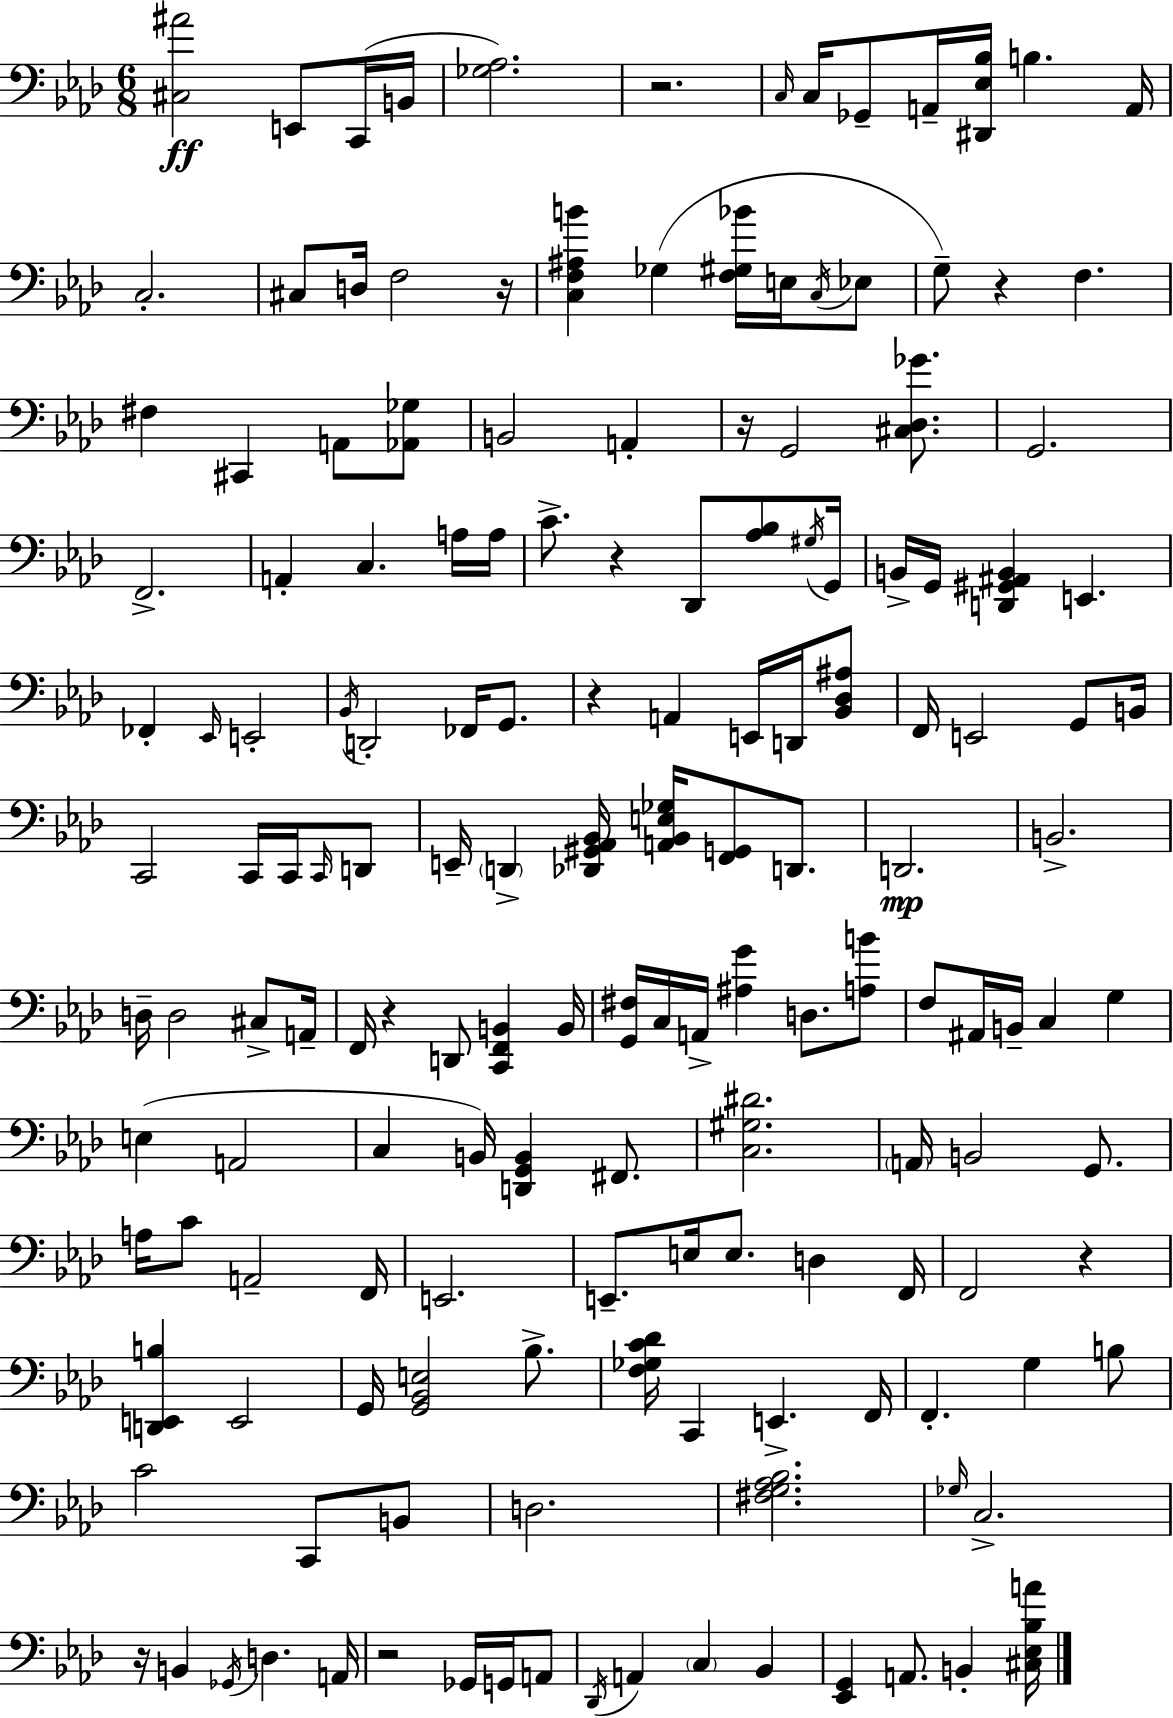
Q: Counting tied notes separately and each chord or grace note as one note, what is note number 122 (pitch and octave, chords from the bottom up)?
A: C2